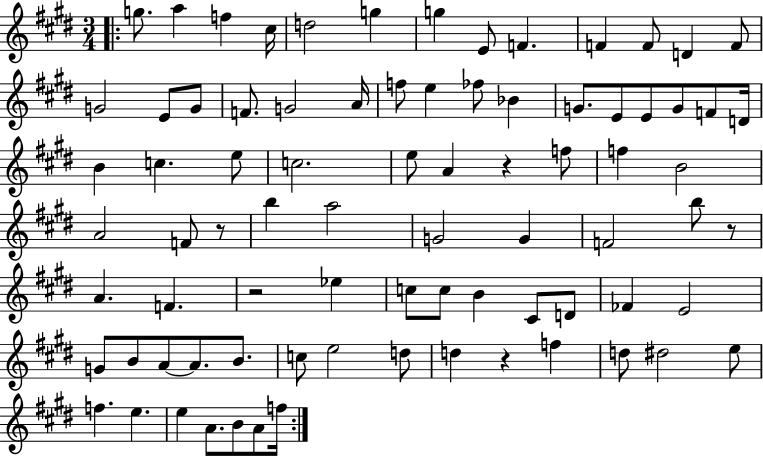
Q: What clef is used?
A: treble